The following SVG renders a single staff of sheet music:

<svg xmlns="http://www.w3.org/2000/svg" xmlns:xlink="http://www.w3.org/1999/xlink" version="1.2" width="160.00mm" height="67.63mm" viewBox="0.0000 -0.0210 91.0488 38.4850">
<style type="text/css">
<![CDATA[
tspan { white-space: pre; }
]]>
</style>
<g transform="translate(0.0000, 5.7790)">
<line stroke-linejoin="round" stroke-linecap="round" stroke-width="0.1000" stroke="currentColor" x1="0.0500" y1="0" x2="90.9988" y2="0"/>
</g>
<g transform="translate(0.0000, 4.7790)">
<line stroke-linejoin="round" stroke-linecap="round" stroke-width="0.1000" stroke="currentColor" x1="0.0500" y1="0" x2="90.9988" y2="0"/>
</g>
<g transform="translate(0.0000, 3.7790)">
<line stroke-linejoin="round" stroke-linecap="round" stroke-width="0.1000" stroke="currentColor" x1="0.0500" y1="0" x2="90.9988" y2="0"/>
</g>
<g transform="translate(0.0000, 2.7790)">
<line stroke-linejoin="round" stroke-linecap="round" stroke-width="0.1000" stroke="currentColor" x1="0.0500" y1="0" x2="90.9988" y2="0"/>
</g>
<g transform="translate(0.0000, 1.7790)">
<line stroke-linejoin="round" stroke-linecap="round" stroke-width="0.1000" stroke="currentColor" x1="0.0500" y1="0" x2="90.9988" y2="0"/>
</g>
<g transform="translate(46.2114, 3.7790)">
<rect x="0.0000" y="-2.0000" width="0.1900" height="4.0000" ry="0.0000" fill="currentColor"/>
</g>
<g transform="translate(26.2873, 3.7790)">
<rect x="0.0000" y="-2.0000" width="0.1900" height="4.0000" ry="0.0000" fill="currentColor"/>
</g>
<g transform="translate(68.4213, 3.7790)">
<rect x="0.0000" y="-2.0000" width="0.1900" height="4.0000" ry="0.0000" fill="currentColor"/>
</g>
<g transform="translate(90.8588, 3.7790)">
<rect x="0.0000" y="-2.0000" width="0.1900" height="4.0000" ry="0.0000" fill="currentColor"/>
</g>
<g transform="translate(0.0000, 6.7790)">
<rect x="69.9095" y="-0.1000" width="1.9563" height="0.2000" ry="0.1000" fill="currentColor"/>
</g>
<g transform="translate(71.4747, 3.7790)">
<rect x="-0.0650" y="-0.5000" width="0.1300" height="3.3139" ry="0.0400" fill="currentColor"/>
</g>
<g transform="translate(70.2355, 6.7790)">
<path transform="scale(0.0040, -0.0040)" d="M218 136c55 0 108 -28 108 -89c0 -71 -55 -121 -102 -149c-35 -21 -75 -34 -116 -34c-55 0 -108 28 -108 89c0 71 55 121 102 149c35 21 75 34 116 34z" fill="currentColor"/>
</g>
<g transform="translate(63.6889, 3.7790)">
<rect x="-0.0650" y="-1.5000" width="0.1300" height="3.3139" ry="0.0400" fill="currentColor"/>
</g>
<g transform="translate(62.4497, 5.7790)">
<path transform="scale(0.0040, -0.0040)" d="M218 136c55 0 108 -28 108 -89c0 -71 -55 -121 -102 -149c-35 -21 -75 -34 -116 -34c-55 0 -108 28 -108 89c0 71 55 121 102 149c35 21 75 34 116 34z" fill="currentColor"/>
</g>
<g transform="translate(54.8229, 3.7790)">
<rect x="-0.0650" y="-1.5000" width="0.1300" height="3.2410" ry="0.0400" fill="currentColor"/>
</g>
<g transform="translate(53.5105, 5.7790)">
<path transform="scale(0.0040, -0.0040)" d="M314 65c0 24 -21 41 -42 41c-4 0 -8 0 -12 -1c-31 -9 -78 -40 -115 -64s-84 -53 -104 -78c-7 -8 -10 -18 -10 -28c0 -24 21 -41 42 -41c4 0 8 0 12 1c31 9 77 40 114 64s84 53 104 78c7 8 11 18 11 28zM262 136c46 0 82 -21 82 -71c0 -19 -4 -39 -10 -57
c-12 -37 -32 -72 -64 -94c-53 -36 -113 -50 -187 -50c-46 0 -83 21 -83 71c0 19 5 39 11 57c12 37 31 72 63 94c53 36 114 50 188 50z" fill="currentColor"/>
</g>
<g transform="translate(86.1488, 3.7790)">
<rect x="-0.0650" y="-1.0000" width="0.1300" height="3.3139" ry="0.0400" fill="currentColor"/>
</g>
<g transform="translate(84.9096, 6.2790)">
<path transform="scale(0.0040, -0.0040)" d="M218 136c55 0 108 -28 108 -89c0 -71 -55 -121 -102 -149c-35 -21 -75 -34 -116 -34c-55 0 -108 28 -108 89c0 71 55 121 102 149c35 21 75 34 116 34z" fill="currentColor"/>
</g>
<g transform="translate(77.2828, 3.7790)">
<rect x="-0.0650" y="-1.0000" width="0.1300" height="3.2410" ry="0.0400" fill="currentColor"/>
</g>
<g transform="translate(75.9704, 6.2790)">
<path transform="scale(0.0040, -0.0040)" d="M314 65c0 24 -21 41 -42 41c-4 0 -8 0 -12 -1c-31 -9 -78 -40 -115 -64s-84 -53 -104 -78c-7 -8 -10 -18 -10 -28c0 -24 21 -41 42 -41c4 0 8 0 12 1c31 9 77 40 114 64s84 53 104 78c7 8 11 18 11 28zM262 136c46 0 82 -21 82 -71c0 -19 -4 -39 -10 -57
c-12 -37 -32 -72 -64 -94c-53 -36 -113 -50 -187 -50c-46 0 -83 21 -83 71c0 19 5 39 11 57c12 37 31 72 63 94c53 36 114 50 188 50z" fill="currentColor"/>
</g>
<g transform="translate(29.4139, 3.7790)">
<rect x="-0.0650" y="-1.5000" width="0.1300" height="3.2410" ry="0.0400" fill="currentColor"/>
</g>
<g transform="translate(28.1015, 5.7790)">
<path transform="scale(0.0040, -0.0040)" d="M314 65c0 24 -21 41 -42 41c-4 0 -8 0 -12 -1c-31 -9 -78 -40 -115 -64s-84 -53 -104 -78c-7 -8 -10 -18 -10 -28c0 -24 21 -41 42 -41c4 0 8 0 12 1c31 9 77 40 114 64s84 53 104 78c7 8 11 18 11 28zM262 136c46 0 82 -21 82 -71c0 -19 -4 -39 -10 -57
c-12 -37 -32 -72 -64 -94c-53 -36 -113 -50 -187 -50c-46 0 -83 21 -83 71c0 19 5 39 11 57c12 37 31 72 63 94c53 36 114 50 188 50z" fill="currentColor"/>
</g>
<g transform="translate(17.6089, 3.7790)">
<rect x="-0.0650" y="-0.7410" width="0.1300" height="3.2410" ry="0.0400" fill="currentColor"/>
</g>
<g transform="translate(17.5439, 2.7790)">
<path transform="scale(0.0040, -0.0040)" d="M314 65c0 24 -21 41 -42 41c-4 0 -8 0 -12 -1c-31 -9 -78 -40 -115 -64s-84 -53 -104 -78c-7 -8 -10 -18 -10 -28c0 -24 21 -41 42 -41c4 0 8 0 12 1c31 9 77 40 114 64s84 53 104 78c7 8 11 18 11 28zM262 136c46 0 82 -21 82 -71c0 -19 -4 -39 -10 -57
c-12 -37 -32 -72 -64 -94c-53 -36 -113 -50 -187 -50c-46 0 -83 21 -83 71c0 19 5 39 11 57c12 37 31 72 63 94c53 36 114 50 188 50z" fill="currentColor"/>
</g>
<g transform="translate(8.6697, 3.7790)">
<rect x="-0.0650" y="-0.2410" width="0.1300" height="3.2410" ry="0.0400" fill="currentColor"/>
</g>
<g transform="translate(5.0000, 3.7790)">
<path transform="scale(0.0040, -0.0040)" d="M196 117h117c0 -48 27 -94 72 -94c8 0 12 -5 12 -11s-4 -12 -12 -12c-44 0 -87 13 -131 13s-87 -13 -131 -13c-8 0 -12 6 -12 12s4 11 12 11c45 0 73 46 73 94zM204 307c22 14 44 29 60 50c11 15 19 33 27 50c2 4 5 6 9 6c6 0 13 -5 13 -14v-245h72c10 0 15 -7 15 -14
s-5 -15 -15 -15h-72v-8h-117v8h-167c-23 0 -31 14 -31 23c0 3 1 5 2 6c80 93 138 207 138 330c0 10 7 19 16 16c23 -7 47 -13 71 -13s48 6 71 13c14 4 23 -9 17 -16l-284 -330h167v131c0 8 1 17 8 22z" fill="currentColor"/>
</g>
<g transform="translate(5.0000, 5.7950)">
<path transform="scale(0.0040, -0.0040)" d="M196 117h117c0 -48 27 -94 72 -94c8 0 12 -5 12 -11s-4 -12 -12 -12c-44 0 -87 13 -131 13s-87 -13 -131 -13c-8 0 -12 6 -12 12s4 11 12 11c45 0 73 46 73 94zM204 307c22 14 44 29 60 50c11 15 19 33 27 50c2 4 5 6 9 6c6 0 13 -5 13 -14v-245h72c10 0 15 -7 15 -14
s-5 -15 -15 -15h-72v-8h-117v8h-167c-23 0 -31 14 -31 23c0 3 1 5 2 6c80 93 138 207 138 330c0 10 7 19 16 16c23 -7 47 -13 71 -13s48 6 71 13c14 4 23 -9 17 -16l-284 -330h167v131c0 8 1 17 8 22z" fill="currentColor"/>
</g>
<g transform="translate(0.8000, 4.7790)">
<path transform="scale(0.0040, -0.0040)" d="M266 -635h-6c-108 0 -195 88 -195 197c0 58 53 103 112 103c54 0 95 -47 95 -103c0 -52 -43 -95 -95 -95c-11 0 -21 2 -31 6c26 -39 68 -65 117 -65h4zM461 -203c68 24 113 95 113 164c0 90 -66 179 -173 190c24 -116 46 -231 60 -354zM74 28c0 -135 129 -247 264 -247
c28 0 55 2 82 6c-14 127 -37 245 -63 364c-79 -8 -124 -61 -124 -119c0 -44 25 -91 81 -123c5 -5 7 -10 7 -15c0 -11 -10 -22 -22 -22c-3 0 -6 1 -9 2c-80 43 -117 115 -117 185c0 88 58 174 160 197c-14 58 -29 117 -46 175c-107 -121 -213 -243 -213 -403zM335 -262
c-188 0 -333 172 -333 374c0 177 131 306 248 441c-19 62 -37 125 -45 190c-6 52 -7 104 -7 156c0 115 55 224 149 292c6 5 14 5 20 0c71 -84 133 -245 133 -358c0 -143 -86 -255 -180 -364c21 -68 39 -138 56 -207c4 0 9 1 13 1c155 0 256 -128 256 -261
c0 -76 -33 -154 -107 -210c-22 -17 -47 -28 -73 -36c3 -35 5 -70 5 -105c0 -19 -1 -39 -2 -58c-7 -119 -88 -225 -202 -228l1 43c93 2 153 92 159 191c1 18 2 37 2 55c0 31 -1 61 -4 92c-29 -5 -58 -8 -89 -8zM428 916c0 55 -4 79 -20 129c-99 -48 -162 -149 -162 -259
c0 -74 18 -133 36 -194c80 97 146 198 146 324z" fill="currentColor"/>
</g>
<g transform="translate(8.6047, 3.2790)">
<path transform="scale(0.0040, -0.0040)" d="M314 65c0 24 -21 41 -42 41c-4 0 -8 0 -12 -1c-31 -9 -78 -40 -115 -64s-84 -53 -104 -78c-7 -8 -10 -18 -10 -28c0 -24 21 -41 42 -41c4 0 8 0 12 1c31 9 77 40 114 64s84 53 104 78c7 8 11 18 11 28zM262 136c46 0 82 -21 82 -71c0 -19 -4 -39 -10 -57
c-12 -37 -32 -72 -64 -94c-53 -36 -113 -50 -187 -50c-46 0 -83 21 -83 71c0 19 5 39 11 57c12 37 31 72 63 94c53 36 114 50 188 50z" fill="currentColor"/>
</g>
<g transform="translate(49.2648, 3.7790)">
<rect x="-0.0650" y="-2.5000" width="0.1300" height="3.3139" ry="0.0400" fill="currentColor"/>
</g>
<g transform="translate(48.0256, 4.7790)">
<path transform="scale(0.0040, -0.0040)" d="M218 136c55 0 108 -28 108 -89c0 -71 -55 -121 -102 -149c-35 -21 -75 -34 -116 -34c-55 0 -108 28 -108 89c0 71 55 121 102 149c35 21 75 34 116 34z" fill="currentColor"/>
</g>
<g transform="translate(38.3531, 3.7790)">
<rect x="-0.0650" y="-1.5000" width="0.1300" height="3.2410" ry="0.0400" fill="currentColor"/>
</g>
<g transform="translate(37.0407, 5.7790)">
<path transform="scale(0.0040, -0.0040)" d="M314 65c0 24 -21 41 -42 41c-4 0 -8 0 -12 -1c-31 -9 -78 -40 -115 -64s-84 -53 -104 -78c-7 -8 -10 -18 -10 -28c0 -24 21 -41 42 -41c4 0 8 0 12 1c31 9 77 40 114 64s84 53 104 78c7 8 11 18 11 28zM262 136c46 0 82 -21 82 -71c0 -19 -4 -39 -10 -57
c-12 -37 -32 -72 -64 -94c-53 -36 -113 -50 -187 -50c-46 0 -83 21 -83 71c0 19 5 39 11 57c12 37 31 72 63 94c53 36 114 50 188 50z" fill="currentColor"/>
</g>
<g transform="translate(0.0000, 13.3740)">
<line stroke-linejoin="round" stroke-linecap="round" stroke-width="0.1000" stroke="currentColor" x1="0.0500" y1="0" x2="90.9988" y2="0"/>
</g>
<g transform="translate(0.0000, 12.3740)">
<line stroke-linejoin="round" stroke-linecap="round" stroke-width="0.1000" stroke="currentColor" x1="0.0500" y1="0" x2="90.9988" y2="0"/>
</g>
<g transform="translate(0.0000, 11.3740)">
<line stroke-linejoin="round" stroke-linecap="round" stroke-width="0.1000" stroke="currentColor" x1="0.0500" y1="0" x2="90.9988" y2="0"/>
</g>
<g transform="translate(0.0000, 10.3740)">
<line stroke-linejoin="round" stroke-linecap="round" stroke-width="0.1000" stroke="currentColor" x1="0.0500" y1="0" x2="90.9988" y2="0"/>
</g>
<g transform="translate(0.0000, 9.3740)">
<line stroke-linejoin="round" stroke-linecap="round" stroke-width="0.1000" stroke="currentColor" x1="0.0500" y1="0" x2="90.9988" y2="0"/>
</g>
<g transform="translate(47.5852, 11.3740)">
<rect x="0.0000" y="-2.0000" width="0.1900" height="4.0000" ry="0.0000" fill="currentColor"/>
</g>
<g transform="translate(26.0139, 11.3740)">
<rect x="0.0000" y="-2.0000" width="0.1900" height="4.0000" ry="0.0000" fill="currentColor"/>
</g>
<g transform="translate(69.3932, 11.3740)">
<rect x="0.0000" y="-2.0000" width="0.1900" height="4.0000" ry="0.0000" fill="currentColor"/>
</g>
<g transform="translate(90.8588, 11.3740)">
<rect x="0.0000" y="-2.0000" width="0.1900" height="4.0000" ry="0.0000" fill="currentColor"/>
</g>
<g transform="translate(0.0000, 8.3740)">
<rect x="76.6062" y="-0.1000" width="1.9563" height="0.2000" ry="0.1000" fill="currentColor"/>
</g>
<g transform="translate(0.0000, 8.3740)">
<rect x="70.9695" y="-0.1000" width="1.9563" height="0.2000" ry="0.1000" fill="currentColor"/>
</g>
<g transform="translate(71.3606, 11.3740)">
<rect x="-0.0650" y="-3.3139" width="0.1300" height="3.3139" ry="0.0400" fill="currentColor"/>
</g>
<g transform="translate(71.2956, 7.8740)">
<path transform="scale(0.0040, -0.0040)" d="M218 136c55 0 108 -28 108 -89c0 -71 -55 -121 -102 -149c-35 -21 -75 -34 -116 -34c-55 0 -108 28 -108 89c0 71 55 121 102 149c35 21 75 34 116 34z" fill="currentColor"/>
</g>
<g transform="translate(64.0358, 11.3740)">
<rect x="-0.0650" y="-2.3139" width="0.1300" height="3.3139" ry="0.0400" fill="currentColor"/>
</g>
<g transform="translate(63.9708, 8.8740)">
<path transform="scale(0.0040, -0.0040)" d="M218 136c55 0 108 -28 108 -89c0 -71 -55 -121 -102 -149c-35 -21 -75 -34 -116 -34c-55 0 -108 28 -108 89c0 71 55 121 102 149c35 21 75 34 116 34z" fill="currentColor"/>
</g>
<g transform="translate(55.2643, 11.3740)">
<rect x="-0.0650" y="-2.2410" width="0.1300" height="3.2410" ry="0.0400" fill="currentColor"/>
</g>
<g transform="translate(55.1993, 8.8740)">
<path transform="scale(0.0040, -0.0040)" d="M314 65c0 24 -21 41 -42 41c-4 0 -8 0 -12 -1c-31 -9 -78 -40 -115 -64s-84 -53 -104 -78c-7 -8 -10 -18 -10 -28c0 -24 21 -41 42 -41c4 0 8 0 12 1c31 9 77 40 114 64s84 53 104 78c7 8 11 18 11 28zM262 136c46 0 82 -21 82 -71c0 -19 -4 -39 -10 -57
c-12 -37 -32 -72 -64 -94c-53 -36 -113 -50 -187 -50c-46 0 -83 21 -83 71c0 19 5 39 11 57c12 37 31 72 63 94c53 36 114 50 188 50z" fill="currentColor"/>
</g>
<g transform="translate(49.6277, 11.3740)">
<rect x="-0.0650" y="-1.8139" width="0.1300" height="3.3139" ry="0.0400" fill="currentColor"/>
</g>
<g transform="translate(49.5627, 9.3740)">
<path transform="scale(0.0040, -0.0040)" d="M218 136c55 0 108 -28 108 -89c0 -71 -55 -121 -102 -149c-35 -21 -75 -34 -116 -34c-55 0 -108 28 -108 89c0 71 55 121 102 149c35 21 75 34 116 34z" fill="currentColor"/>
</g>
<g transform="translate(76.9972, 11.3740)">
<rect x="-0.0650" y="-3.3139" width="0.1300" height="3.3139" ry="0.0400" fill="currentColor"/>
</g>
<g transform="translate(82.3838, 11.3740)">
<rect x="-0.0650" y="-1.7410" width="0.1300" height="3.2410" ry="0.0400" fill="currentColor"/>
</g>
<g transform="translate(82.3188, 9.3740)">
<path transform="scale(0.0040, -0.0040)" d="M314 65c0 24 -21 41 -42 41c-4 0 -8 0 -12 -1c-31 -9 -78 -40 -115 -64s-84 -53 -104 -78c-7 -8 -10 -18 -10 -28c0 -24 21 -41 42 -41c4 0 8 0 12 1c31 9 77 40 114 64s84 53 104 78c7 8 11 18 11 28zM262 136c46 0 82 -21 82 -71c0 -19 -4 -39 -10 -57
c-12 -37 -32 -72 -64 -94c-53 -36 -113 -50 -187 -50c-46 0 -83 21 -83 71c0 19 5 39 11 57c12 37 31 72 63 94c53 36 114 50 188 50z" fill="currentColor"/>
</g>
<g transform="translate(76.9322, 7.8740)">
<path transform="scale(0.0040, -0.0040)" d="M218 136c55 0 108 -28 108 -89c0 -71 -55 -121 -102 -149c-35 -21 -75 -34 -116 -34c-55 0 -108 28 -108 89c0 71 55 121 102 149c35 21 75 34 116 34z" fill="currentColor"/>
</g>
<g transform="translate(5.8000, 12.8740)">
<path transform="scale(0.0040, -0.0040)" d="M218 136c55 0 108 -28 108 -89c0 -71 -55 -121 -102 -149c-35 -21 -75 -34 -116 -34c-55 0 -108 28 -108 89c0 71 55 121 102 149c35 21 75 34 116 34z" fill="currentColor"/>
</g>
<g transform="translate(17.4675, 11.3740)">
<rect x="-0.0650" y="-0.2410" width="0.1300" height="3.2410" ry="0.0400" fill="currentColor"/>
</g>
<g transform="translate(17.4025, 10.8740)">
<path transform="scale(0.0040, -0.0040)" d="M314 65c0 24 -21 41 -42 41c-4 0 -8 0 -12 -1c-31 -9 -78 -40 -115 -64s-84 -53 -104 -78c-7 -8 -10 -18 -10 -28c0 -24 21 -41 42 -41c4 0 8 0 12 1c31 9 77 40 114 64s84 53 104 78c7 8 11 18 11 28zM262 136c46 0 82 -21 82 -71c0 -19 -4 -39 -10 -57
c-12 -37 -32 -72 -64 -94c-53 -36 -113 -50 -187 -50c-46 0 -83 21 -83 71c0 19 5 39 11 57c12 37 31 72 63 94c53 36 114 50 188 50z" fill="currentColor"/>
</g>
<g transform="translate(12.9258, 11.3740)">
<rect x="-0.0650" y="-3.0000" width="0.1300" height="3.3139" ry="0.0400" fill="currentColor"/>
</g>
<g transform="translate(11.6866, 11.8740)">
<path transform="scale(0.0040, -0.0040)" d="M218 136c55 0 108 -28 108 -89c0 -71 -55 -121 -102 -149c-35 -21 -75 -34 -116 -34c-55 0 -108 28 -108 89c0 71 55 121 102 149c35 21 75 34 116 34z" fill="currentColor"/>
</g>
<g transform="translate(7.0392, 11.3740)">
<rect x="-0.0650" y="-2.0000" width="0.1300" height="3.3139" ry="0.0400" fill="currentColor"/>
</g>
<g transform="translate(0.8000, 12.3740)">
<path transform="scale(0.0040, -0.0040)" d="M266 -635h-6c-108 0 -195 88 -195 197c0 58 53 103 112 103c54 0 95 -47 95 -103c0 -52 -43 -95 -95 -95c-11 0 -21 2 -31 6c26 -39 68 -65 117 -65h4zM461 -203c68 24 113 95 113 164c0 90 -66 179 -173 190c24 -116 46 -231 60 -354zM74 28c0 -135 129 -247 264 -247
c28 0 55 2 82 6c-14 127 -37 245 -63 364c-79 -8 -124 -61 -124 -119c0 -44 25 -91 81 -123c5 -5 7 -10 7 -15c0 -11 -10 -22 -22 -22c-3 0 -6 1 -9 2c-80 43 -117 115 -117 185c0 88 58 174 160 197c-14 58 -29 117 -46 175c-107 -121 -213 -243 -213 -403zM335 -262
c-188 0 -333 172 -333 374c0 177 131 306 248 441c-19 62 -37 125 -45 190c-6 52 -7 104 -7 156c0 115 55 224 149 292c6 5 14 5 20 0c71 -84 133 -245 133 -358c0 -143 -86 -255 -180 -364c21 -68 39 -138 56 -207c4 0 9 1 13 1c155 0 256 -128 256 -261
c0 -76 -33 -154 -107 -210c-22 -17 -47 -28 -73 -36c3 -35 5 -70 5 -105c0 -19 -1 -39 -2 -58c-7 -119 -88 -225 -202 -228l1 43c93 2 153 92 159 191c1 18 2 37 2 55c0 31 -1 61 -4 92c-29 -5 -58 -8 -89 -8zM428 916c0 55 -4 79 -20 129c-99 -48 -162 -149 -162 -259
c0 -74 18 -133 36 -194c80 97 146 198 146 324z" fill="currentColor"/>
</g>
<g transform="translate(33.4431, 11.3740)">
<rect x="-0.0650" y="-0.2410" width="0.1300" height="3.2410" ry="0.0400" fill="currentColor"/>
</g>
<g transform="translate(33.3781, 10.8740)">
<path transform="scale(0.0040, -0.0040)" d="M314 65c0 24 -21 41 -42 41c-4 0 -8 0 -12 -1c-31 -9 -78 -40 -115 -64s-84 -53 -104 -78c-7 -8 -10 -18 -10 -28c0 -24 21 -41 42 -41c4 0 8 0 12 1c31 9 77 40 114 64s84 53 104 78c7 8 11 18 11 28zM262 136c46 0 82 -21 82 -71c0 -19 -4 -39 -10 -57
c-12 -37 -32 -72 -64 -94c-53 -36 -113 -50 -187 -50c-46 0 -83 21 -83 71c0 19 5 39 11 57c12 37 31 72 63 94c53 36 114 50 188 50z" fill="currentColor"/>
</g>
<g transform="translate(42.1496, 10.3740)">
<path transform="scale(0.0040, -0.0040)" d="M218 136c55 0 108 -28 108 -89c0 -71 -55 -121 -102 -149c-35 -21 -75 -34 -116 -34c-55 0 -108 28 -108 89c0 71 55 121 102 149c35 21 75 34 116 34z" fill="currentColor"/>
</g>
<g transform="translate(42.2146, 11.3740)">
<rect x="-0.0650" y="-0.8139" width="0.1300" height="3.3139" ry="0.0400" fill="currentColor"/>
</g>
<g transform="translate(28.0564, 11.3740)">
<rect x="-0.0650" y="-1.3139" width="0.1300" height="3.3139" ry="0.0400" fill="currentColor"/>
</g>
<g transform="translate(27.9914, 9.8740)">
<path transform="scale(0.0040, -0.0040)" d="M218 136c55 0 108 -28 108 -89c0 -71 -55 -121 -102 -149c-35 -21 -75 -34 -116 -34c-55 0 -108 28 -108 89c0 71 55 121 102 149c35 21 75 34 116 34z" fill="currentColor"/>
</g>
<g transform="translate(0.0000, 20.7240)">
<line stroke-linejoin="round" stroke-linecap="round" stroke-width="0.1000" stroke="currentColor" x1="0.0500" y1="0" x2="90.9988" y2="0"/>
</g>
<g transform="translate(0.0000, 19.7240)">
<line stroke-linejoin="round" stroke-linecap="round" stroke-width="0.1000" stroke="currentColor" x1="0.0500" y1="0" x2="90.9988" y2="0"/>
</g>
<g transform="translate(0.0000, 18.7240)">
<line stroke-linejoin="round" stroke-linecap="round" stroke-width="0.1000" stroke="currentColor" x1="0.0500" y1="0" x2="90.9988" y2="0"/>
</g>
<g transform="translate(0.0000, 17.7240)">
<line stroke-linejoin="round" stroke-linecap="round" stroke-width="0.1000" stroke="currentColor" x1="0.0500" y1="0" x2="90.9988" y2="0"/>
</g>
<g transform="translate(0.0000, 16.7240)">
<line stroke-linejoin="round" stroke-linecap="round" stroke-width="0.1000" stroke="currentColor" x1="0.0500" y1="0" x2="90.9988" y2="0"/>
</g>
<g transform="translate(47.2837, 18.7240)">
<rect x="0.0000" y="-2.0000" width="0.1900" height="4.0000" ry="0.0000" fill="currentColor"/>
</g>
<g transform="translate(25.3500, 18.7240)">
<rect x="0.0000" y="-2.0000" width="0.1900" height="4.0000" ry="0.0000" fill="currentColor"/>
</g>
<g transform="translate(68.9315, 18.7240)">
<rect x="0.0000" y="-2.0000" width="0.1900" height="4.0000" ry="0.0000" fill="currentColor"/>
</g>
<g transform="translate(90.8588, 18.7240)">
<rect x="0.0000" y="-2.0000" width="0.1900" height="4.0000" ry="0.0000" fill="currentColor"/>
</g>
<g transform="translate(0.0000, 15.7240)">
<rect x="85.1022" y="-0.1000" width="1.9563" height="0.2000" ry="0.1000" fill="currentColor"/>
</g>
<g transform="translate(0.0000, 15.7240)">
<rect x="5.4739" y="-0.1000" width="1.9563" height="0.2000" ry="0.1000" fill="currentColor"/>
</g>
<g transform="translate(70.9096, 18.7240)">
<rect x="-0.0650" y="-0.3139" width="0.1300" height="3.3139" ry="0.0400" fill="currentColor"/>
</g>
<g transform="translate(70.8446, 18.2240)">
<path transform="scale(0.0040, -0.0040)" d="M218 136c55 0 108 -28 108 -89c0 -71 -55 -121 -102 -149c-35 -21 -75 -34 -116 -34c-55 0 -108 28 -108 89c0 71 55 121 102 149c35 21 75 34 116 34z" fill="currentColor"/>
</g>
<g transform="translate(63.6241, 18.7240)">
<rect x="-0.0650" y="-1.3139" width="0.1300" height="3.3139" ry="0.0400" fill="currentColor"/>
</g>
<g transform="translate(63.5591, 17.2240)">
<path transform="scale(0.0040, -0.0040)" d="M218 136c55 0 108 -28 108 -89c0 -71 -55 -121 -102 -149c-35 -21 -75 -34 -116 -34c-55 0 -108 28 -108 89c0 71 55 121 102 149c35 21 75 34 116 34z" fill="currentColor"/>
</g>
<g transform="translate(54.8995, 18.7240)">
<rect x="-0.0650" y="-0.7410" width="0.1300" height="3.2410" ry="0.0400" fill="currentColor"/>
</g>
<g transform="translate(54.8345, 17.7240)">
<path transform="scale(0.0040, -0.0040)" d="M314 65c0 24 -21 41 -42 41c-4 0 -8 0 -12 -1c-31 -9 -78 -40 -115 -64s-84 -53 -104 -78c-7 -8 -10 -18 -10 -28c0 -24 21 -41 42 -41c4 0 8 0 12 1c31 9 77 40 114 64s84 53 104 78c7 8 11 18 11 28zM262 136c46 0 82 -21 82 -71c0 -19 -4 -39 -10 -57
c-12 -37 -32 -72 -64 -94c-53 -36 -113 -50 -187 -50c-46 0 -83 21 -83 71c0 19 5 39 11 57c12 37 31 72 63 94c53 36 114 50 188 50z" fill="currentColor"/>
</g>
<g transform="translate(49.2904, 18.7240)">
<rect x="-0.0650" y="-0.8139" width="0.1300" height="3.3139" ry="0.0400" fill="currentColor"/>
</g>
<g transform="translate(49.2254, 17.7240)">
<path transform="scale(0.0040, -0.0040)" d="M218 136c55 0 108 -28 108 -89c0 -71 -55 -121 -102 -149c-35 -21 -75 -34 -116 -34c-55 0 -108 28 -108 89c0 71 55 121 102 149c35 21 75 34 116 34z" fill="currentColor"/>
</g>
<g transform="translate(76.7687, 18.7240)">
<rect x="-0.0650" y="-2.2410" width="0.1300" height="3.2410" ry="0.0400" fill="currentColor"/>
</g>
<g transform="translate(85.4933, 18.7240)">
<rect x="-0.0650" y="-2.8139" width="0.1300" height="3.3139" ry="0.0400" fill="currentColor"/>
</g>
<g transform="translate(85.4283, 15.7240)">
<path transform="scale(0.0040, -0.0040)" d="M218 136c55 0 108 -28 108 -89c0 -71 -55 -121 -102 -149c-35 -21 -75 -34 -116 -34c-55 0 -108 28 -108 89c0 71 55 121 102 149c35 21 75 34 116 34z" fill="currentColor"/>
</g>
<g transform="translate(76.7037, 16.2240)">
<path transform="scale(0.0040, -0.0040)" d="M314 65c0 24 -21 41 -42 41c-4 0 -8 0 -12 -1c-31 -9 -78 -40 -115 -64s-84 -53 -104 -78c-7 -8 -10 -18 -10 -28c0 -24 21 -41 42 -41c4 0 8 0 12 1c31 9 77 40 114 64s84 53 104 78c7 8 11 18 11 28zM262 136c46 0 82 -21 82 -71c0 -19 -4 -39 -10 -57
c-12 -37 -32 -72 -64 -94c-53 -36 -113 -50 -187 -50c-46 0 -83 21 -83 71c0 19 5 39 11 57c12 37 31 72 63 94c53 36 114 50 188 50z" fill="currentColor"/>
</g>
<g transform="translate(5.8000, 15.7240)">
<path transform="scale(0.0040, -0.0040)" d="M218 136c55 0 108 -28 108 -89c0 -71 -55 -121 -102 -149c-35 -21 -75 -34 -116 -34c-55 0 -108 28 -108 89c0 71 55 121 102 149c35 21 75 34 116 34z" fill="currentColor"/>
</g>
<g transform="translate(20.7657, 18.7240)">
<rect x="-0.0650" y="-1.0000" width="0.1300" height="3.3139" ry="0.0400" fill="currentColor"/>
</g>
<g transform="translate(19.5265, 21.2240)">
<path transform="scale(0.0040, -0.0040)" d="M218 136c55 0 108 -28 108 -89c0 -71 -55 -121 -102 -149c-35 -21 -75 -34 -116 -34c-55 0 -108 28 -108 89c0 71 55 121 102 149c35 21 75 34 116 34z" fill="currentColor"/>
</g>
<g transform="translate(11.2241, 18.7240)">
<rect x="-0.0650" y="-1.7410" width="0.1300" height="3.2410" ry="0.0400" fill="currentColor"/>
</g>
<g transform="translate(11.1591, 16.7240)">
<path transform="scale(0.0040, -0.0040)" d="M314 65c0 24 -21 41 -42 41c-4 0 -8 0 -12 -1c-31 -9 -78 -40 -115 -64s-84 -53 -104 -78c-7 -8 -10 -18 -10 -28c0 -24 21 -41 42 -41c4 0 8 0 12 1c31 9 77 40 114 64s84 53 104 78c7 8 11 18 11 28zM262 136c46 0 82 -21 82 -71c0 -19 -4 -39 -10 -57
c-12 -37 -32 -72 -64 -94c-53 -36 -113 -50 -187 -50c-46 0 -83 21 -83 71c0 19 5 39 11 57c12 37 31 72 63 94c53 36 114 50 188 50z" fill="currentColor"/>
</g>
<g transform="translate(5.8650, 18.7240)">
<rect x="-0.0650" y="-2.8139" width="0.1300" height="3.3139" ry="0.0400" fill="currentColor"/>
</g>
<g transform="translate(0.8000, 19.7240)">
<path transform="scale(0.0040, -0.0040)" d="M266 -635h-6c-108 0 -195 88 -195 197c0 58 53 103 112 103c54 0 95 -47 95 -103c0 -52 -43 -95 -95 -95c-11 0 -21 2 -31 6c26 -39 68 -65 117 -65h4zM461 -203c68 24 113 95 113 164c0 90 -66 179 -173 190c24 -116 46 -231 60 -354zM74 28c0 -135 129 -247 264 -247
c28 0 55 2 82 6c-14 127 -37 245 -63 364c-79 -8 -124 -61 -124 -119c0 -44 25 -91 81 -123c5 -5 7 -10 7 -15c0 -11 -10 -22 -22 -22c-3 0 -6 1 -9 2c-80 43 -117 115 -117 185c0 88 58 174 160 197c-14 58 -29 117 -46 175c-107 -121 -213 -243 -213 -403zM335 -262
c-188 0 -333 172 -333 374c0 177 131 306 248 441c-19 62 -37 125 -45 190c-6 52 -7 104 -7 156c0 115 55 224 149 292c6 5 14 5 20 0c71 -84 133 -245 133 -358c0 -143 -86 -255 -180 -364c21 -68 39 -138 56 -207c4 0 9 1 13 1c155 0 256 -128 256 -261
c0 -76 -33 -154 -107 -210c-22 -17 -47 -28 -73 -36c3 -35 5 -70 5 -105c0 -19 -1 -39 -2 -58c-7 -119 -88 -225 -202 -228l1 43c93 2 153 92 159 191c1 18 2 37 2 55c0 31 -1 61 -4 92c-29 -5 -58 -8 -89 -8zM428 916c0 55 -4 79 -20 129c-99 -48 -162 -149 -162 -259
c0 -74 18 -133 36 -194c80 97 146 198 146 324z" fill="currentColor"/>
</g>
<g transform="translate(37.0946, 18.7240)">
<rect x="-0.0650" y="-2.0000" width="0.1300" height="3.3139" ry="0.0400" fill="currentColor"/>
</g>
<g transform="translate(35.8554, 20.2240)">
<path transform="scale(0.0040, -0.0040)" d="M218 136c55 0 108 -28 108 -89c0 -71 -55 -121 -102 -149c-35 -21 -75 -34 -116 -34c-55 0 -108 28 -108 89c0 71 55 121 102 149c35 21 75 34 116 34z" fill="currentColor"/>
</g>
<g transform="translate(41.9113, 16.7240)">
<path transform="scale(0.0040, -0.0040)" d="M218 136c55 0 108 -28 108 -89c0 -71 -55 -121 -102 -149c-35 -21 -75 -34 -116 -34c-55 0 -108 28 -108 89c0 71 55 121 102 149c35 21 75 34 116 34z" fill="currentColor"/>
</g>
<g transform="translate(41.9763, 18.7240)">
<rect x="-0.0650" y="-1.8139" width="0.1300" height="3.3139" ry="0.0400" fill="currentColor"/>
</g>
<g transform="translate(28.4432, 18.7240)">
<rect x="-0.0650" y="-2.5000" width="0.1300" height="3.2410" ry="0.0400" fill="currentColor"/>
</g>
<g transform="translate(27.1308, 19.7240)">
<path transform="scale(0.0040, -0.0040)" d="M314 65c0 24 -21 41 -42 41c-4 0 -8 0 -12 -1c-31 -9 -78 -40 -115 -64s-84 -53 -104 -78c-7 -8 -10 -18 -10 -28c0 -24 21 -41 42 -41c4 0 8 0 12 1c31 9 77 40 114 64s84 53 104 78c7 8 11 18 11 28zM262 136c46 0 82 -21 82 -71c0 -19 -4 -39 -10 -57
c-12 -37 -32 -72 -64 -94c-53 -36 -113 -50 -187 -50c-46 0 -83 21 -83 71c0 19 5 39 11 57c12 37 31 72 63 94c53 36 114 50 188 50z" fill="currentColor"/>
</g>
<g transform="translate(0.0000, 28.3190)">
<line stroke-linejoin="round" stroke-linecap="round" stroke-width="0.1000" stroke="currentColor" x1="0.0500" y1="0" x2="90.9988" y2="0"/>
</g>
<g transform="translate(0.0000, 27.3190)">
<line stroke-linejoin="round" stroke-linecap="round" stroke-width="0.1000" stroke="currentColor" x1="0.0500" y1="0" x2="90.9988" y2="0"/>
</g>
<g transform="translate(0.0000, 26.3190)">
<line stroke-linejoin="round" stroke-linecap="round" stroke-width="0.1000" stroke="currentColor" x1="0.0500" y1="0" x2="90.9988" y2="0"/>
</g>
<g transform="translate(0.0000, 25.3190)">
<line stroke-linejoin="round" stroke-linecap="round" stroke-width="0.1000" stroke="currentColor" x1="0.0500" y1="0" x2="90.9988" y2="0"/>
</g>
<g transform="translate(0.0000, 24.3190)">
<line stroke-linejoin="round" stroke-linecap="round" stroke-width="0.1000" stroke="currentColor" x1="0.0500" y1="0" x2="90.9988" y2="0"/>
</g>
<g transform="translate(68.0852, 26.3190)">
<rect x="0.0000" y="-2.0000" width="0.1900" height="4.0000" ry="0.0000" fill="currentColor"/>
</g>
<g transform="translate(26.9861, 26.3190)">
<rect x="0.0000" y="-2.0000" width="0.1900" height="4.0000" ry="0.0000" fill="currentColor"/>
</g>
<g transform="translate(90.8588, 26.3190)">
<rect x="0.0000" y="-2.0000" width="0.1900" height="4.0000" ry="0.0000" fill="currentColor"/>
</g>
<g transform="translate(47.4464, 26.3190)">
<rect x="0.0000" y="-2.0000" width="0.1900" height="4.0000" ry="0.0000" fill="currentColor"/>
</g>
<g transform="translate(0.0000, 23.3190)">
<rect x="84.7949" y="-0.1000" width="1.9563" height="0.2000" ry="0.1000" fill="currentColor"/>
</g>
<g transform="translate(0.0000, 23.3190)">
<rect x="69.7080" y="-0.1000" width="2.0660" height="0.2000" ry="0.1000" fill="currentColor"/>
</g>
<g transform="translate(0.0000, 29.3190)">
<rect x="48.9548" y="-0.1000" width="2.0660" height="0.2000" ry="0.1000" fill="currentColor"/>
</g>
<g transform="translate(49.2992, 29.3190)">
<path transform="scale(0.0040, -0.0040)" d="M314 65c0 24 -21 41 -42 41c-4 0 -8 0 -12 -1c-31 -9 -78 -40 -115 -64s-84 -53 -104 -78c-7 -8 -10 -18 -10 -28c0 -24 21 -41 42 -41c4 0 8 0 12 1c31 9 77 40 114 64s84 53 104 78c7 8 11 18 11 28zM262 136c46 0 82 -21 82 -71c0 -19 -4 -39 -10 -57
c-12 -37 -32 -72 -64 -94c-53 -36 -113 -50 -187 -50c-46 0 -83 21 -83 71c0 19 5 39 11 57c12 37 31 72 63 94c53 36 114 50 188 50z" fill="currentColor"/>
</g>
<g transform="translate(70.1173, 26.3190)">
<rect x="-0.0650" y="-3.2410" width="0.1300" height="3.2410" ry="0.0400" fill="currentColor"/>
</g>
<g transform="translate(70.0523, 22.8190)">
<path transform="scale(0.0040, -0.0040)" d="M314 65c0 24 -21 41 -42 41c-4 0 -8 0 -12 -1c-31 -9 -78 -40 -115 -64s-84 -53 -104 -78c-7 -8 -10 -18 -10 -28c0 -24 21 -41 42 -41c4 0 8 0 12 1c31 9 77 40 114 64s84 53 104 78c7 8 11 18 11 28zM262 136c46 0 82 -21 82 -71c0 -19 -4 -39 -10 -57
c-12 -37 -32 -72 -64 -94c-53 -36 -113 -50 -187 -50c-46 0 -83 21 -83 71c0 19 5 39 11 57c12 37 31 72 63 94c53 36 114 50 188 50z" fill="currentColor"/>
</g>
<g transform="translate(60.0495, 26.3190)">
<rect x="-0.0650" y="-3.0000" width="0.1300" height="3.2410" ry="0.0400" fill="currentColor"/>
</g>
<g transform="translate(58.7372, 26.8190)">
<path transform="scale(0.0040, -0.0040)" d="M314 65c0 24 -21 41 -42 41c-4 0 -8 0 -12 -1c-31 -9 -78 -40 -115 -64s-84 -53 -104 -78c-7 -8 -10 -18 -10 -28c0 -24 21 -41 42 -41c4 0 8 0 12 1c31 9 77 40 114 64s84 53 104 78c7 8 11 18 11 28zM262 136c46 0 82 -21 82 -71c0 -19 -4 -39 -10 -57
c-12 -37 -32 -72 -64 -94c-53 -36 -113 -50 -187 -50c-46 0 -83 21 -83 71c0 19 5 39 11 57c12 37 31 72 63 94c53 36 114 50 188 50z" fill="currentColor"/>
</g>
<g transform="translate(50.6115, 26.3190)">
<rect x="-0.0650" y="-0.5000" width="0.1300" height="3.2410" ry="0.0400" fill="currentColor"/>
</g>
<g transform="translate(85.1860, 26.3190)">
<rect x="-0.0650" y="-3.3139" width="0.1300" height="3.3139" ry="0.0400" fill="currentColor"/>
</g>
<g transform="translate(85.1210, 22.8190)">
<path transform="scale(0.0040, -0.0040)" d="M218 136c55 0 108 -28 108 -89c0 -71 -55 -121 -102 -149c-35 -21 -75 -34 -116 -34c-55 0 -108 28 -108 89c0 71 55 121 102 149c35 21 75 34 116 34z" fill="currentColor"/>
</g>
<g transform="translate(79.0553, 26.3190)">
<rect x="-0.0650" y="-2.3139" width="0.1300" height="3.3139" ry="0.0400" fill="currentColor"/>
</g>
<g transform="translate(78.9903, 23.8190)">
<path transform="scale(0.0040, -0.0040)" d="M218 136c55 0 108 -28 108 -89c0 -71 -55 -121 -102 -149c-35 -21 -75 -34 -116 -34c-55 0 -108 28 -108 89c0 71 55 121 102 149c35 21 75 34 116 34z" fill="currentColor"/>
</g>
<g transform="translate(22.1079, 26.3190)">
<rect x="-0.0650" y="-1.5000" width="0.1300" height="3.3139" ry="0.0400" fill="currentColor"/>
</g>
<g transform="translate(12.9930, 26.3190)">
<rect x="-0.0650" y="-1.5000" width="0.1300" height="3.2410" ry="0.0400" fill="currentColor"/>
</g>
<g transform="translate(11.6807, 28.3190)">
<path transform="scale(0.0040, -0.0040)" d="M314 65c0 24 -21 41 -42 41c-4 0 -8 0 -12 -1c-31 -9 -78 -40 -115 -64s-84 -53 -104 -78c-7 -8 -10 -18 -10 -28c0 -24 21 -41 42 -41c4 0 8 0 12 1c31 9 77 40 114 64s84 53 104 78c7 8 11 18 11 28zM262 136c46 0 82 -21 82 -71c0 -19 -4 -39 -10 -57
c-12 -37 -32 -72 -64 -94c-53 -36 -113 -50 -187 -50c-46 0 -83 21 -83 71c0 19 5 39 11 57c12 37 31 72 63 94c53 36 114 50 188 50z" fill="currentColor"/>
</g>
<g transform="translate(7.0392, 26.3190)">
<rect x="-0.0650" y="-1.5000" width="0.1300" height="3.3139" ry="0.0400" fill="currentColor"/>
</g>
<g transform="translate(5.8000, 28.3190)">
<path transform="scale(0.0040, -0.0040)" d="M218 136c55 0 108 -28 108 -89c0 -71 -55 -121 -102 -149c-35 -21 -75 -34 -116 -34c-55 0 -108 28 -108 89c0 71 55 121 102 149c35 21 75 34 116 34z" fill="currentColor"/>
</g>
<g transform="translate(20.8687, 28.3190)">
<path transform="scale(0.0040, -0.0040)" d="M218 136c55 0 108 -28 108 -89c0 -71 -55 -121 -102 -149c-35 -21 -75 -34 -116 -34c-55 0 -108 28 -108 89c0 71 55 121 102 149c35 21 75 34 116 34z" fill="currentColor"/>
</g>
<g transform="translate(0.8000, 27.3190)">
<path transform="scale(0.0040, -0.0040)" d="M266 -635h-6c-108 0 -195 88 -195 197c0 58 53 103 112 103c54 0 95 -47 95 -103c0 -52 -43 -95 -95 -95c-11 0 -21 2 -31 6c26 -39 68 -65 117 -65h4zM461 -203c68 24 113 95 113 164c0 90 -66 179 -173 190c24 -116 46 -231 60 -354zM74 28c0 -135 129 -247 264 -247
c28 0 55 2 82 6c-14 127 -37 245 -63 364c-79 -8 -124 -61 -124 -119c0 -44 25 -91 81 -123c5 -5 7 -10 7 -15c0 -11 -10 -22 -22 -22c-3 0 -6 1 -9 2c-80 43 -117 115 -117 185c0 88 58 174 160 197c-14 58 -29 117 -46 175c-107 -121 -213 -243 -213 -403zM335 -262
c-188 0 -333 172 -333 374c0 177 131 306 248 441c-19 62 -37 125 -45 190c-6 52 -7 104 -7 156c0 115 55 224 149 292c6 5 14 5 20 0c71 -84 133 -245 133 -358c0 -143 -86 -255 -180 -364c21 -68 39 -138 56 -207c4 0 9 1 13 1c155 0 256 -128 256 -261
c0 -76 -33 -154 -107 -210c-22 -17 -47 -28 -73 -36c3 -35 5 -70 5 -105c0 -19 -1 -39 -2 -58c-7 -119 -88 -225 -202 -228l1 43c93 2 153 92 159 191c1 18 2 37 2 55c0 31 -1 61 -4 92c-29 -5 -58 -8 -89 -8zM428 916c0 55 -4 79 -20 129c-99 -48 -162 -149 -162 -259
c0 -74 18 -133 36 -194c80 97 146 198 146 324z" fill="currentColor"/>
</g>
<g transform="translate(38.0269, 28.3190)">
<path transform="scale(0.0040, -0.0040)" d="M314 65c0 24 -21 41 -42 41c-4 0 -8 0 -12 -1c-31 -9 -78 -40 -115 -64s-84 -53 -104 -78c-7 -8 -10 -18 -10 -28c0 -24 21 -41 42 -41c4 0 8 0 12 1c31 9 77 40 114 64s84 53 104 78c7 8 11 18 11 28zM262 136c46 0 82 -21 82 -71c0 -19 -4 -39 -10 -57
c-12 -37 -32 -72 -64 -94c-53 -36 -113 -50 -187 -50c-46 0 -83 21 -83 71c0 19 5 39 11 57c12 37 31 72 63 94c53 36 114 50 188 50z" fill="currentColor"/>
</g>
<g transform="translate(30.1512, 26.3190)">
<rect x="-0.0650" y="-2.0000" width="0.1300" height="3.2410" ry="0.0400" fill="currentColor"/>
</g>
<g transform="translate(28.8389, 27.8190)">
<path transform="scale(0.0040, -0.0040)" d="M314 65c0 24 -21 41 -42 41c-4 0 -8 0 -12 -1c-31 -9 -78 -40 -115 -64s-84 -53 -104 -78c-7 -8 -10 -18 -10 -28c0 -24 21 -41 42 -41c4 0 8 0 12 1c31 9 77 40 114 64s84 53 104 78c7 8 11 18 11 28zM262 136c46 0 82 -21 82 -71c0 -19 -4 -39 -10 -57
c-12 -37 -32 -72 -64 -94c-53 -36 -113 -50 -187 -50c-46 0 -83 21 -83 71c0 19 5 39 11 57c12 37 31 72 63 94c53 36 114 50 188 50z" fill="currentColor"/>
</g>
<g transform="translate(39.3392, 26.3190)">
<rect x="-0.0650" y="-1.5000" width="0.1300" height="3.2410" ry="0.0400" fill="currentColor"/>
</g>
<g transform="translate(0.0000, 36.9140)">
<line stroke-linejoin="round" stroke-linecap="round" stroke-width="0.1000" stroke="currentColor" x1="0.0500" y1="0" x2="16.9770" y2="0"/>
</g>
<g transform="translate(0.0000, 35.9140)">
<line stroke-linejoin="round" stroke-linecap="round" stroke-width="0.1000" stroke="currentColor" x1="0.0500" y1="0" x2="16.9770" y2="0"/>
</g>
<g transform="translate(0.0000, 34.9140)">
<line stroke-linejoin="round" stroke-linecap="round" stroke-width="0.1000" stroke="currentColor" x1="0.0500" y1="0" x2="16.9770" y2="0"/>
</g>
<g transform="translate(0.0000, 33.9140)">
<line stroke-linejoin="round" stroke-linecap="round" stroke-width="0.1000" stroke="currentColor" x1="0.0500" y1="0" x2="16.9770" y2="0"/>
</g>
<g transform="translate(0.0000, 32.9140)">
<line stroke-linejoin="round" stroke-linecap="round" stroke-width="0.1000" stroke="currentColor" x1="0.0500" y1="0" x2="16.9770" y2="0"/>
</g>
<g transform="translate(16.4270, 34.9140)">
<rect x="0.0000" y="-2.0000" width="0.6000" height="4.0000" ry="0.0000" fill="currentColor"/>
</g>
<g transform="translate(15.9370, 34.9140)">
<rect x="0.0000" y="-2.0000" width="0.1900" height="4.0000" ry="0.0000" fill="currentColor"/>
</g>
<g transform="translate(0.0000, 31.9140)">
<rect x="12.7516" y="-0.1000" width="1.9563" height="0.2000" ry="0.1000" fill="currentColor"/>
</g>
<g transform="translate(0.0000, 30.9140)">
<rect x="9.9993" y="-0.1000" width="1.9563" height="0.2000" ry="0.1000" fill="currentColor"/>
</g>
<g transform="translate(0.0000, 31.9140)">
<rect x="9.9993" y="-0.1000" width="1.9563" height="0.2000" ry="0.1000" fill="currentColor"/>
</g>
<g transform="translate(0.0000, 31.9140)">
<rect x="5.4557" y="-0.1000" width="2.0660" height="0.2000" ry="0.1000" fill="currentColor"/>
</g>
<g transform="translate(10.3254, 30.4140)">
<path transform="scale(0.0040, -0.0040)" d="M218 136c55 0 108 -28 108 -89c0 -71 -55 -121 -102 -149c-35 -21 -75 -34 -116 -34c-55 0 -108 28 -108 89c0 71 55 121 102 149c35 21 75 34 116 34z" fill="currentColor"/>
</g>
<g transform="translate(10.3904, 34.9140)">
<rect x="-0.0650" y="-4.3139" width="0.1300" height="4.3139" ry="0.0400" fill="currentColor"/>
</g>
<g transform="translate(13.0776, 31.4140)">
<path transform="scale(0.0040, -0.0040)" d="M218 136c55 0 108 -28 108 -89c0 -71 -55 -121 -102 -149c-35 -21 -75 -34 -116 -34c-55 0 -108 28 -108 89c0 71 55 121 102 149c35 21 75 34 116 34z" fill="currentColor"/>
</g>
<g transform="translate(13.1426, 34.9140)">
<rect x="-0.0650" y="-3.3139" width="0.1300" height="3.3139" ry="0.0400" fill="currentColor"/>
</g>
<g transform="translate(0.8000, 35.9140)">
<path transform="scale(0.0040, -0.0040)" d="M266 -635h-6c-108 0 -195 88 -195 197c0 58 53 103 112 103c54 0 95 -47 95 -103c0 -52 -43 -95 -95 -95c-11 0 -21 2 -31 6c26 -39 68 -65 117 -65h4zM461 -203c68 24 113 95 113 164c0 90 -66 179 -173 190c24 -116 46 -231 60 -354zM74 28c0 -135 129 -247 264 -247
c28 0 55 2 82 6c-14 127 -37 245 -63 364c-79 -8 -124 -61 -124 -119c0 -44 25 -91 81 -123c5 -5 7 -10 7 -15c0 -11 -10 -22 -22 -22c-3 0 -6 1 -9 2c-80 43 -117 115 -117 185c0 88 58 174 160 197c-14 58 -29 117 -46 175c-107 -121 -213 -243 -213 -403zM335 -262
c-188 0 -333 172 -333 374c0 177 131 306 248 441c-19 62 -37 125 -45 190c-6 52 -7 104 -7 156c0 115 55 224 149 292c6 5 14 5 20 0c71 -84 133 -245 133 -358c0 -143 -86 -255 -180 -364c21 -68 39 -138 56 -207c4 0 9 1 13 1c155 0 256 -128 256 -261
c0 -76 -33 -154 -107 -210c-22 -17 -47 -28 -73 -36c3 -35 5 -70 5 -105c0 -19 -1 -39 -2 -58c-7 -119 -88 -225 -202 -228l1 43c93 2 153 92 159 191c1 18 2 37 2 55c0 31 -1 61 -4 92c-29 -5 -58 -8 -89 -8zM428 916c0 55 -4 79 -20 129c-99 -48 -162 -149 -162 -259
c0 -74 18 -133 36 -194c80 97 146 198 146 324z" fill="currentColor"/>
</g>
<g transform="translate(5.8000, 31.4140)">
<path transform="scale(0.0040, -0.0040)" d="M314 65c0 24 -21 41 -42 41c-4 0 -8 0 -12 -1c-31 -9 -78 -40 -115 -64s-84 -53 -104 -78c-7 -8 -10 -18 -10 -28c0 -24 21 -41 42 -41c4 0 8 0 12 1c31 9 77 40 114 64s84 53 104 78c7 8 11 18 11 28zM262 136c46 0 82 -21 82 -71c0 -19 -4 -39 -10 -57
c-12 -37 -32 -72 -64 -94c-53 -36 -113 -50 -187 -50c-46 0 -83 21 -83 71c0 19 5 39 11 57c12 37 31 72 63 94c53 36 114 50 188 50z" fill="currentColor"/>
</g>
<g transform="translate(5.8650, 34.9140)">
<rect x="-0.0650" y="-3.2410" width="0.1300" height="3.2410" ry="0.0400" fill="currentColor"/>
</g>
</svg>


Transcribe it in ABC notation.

X:1
T:
M:4/4
L:1/8
K:C
c4 d4 | E4 E4 | G2 E4 E2 | C2 D4 D2 |
F2 A2 c4 | e2 c4 d2 | f2 g4 g2 | b2 b2 f4 |
a2 f4 D2 | G4 F2 f2 | d2 d4 e2 | c2 g4 a2 |
E2 E4 E2 | F4 E4 | C4 A4 | b4 g2 b2 |
b4 d'2 b2 |]